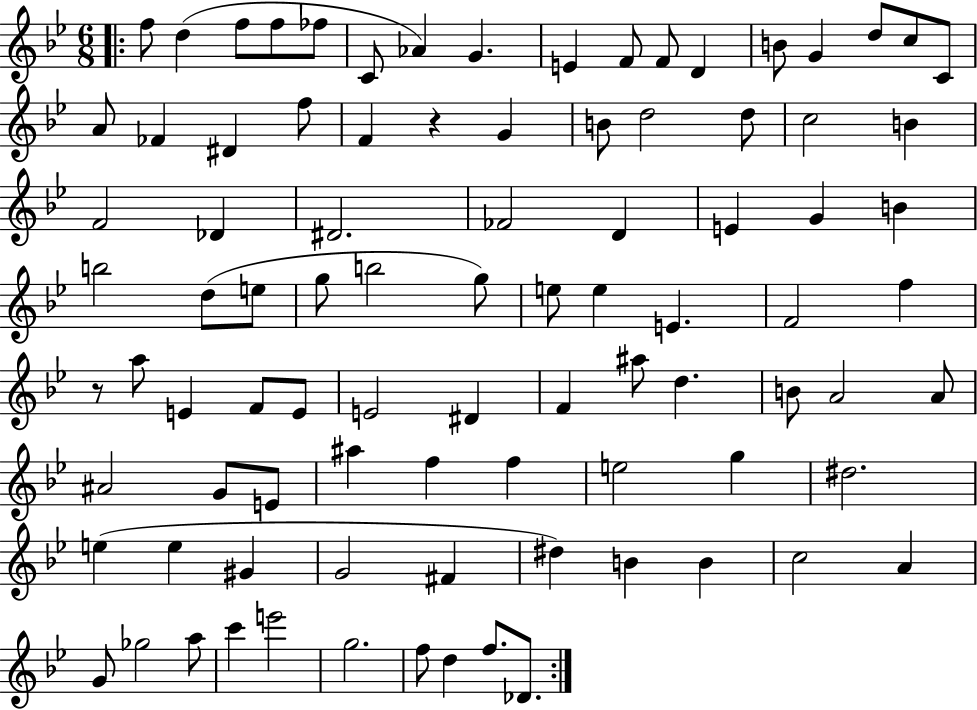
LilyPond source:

{
  \clef treble
  \numericTimeSignature
  \time 6/8
  \key bes \major
  \repeat volta 2 { \bar ".|:" f''8 d''4( f''8 f''8 fes''8 | c'8 aes'4) g'4. | e'4 f'8 f'8 d'4 | b'8 g'4 d''8 c''8 c'8 | \break a'8 fes'4 dis'4 f''8 | f'4 r4 g'4 | b'8 d''2 d''8 | c''2 b'4 | \break f'2 des'4 | dis'2. | fes'2 d'4 | e'4 g'4 b'4 | \break b''2 d''8( e''8 | g''8 b''2 g''8) | e''8 e''4 e'4. | f'2 f''4 | \break r8 a''8 e'4 f'8 e'8 | e'2 dis'4 | f'4 ais''8 d''4. | b'8 a'2 a'8 | \break ais'2 g'8 e'8 | ais''4 f''4 f''4 | e''2 g''4 | dis''2. | \break e''4( e''4 gis'4 | g'2 fis'4 | dis''4) b'4 b'4 | c''2 a'4 | \break g'8 ges''2 a''8 | c'''4 e'''2 | g''2. | f''8 d''4 f''8. des'8. | \break }
}